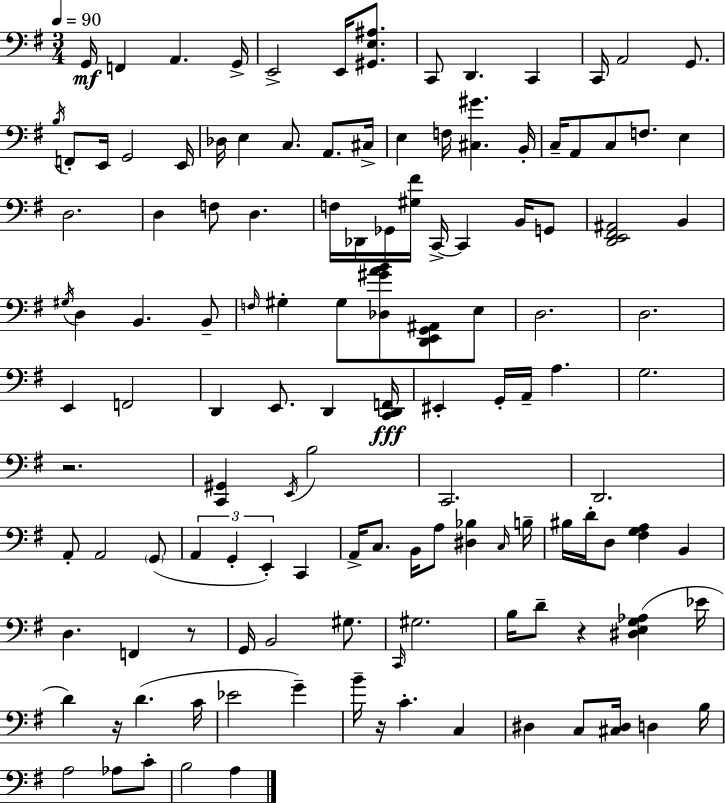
{
  \clef bass
  \numericTimeSignature
  \time 3/4
  \key g \major
  \tempo 4 = 90
  g,16\mf f,4 a,4. g,16-> | e,2-> e,16 <gis, e ais>8. | c,8 d,4. c,4 | c,16 a,2 g,8. | \break \acciaccatura { b16 } f,8-. e,16 g,2 e,16 | des16 e4 c8. a,8. cis16-> | e4 f16 <cis gis'>4. b,16-. | c16-- a,8 c8 f8. e4 | \break d2. | d4 f8 d4. | f16 des,16 ges,16 <gis fis'>16 c,16->~ c,4 b,16 g,8 | <d, e, fis, ais,>2 b,4 | \break \acciaccatura { gis16 } d4 b,4. b,8-- | \grace { f16 } gis4-. gis8 <des gis' a' b'>8 <d, e, g, ais,>8 e8 | d2. | d2. | \break e,4 f,2 | d,4 e,8. d,4 <c, d, f,>16\fff | eis,4-. g,16-. a,16-- a4. | g2. | \break r2. | <c, gis,>4 \acciaccatura { e,16 } b2 | c,2. | d,2. | \break a,8-. a,2 \parenthesize g,8( | \tuplet 3/2 { a,4 g,4-. e,4-.) } c,4 | a,16-> c8. b,16 a8 <dis bes>4 \grace { c16 } b16-- | bis16 d'16-. d8 <fis g a>4 b,4 | \break d4. f,4 r8 | g,16 b,2 gis8. | \grace { c,16 } gis2. | b16 d'8-- r4 <dis e g aes>4( ees'16 | \break d'4) r16 d'4.( c'16 | ees'2 g'4--) | b'16-- r16 c'4.-. c4 | dis4 c8 <cis dis>16 d4 b16 | \break a2 aes8 c'8-. | b2 a4 | \bar "|."
}